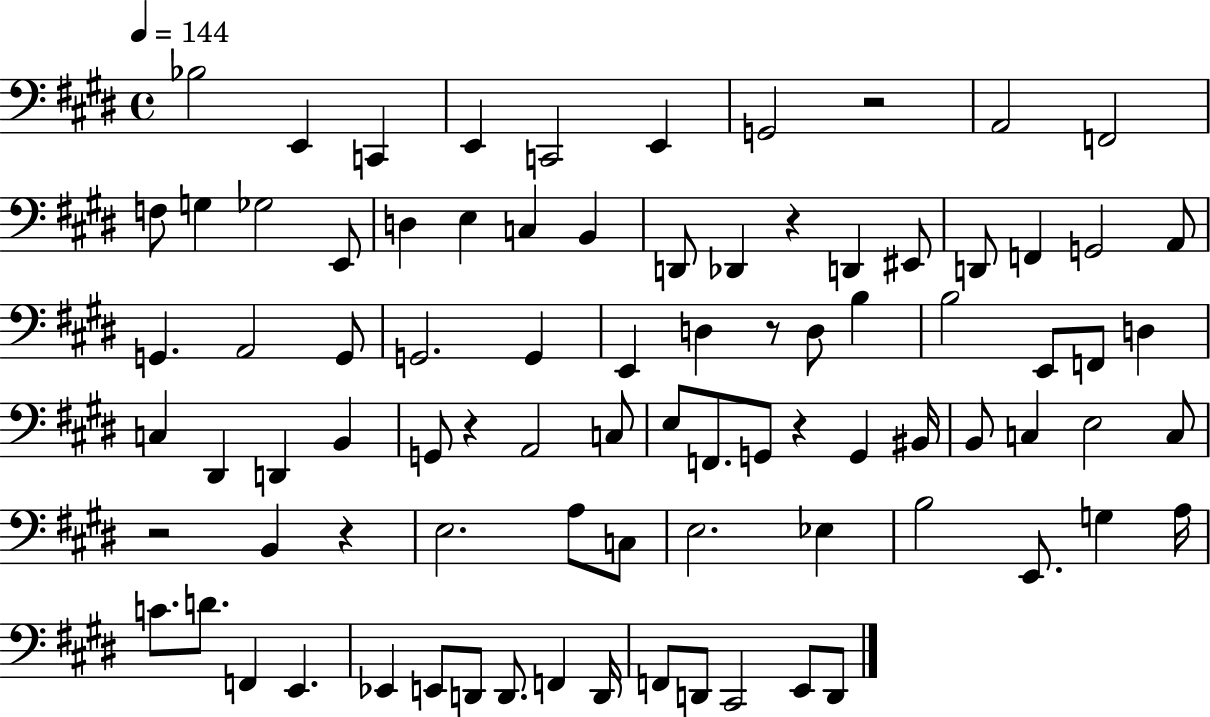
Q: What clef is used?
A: bass